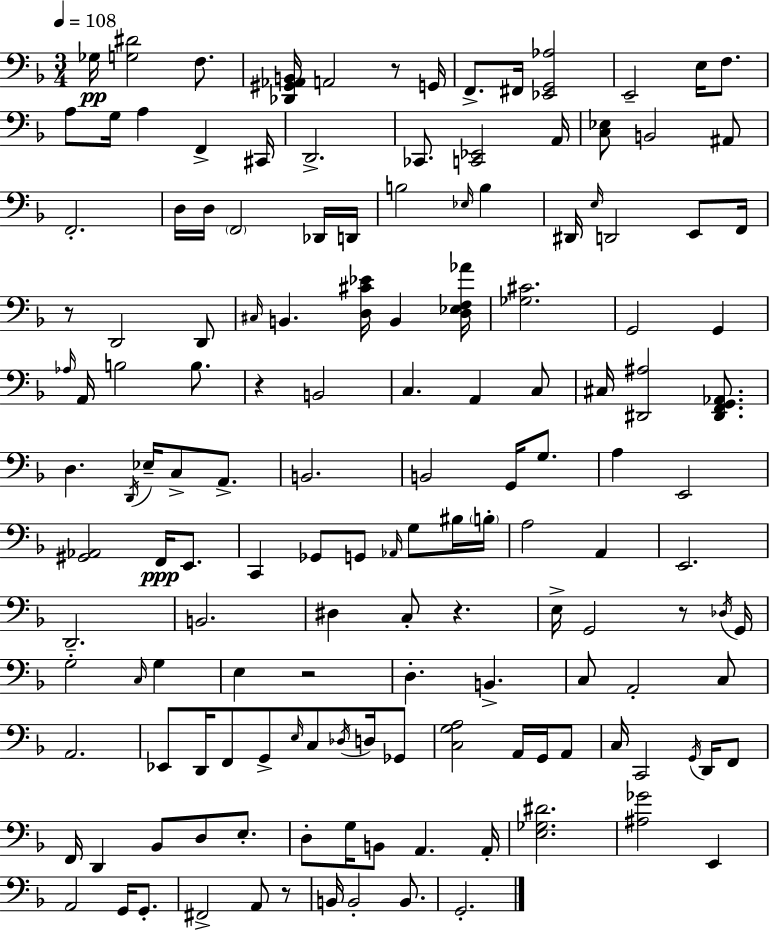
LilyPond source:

{
  \clef bass
  \numericTimeSignature
  \time 3/4
  \key f \major
  \tempo 4 = 108
  ges16\pp <g dis'>2 f8. | <des, gis, aes, b,>16 a,2 r8 g,16 | f,8.-> fis,16 <ees, g, aes>2 | e,2-- e16 f8. | \break a8 g16 a4 f,4-> cis,16 | d,2.-> | ces,8. <c, ees,>2 a,16 | <c ees>8 b,2 ais,8 | \break f,2.-. | d16 d16 \parenthesize f,2 des,16 d,16 | b2 \grace { ees16 } b4 | dis,16 \grace { e16 } d,2 e,8 f,16 | \break r8 d,2 d,8 | \grace { cis16 } b,4. <d cis' ees'>16 b,4 <d ees f aes'>16 | <ges cis'>2. | g,2 g,4 | \break \grace { aes16 } a,16 b2 b8. | r4 b,2 | c4. a,4 c8 | cis16 <dis, ais>2 <dis, f, g, aes,>8. | \break d4. \acciaccatura { d,16 } ees16-- c8-> a,8.-> | b,2. | b,2 g,16 g8. | a4 e,2 | \break <gis, aes,>2 f,16\ppp e,8. | c,4 ges,8 g,8 \grace { aes,16 } g8 bis16 \parenthesize b16-. | a2 a,4 | e,2. | \break d,2.-- | b,2. | dis4 c8-. r4. | e16-> g,2 r8 \acciaccatura { des16 } g,16 | \break g2-. \grace { c16 } g4 | e4 r2 | d4.-. b,4.-> | c8 a,2-. c8 | \break a,2. | ees,8 d,16 f,8 g,8-> \grace { e16 } c8 \acciaccatura { des16 } d16 ges,8 | <c g a>2 a,16 g,16 a,8 | c16 c,2 \acciaccatura { g,16 } d,16 f,8 | \break f,16 d,4 bes,8 d8 e8.-. | d8-. g16 b,8 a,4. a,16-. | <e ges dis'>2. | <ais ges'>2 e,4 | \break a,2 g,16 g,8.-. | fis,2-> a,8 r8 | b,16 b,2-. b,8. | g,2.-. | \break \bar "|."
}